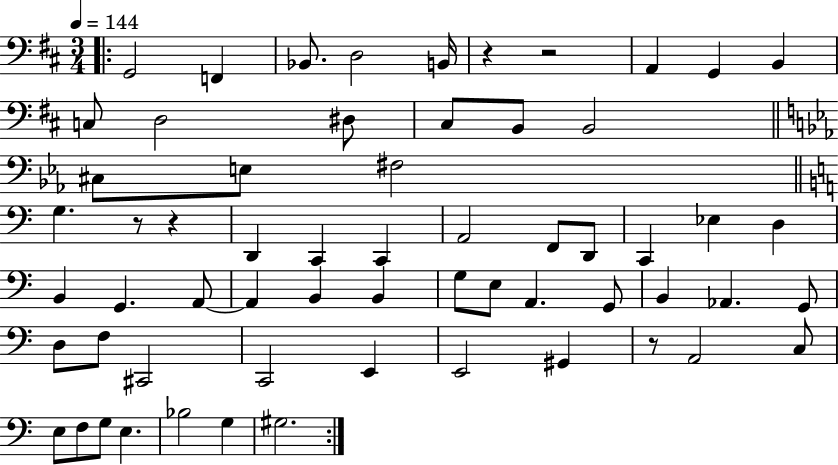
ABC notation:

X:1
T:
M:3/4
L:1/8
Q:1/4=144
K:D clef=bass
|: G,,4 =F,,2 | _B,,3/2 D,4 =B,,/2 | z2 z4 | A,,2 G,,2 B,,2 |
=C, D,4 ^D, | C, B,, B,,4 ||
K:Eb clef=bass
^C, =E, ^F,4 ||
K:Am clef=bass
G,3 z z2 | D,,2 C,,2 C,,2 | A,,4 F,, D,, | C,,2 _E,2 D,2 |
B,,2 G,,3 A,,- | A,,2 B,,2 B,,2 | G, E, A,,3 G,, | B,,2 _A,,3 G,, |
D, F, ^C,,4 | C,,4 E,,2 | E,,4 ^G,,2 | z A,,4 C, |
E, F, G, E,3 | _B,4 G,2 | ^G,6 :|